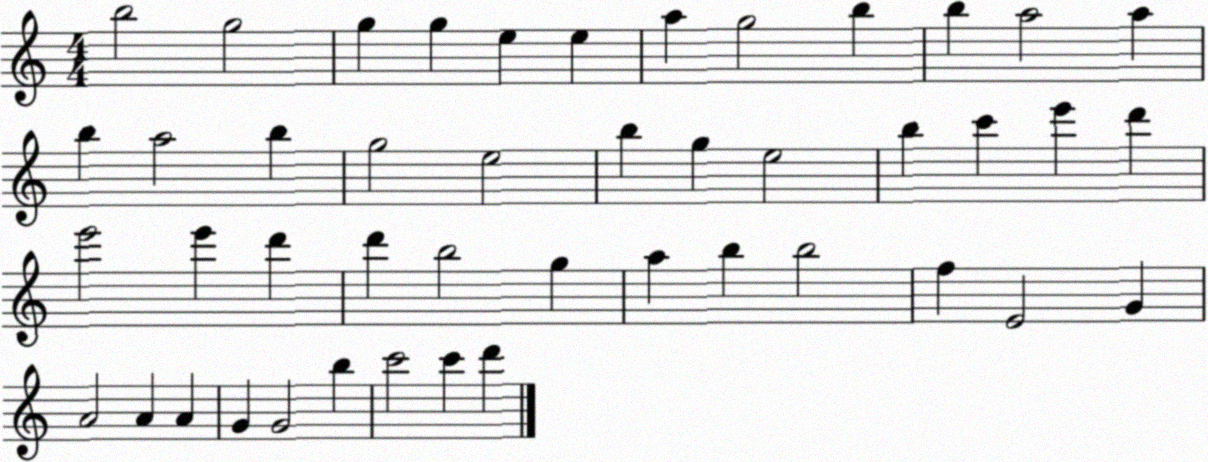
X:1
T:
M:4/4
L:1/8
K:C
b4 g4 | g2 g2 e2 e2 | a2 g4 b2 | b2 a4 a2 |
b2 a4 b2 | g4 e4 | b2 g2 e4 | b2 c'2 e'2 d'2 |
e'4 e'2 d'2 | d'2 b4 g2 | a2 b2 b4 | f2 E4 G2 |
A4 A2 A2 | G2 G4 b2 | c'4 c'2 d'2 |]